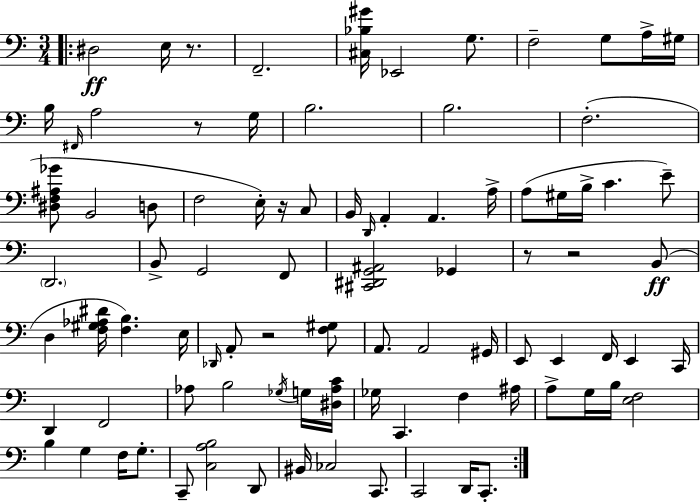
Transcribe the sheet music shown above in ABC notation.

X:1
T:
M:3/4
L:1/8
K:Am clef=bass
|: !ff!^D,4 E,/2 z3/2 | !tenuto!F,,6 | [^C,_B,^G]/2 _E,,4 =G,3/2 | !tenuto!F,4 G, !accent!A,/2 ^G,/2 |
B,/2 {^F,,/2} A,4 z G,/2 | B,6 | B,6 | (.F,6 |
[^D,F,^A,_G] B,,4 =D, | F,4 .E,/2) z/2 C, | B,,/2 {D,,/2} .A,,2 A,,3 !accent!A,/2 | (A, ^G,/2 !accent!B,/2 C3 !tenuto!E) |
D,,6 | !accent!B,, G,,4 F,, | [^C,,^D,,G,,^A,,]4 _G,,2 | z z4 (!ff!B,, |
D,2 [F,^G,_A,^D]/2 [F,B,]3) E,/2 | {_D,,/2} .A,, z4 [F,^G,] | A,,3/2 A,,4 ^G,,/2 | E,, E,,2 F,,/2 E,,2 C,,/2 |
D,,2 F,,4 | _A, B,4 {/_G,/2} =G,/2 [^D,_A,C]/2 | _G,/2 C,,3 F,2 ^A,/2 | !accent!A, G,/2 B,/2 [E,F,]4 |
B,2 G,2 F,/2 .G,3/2 | !tenuto!C,, [C,A,B,]4 D,, | ^B,,/2 _C,4 =C,,3/2 | C,,4 D,,/2 .C,,3/2 :|